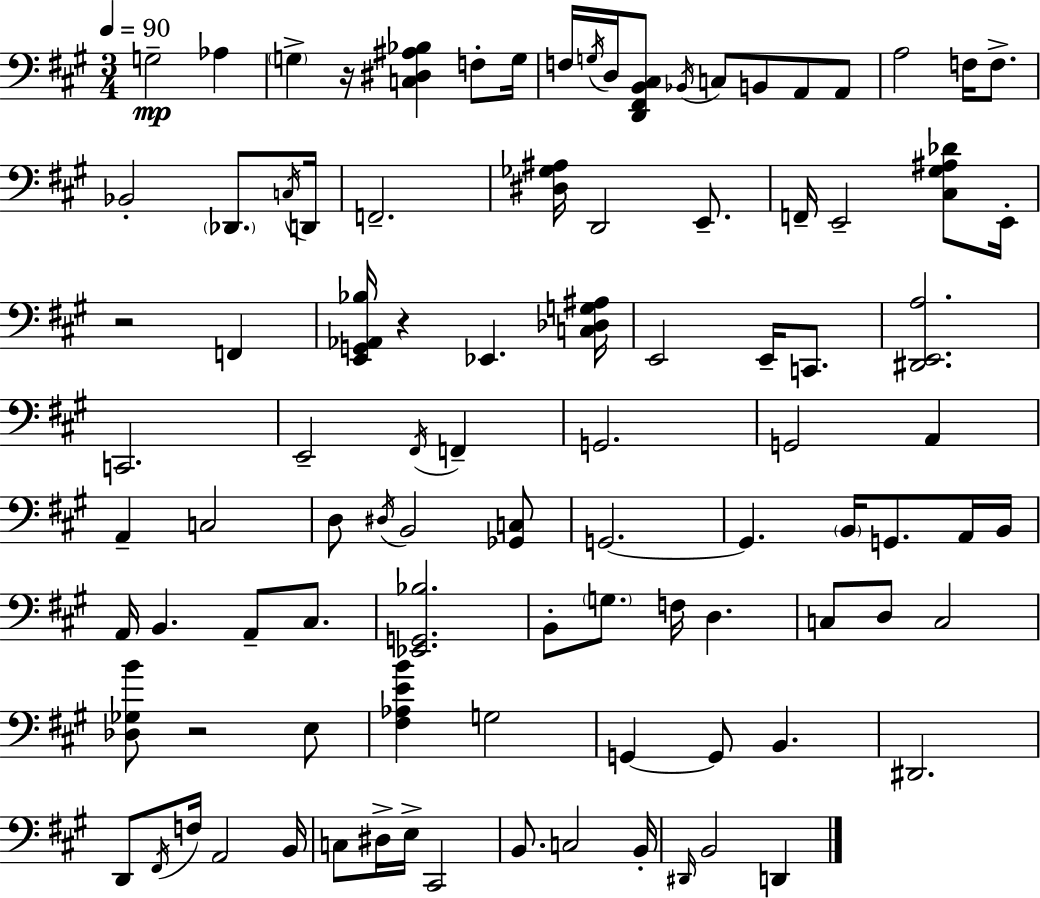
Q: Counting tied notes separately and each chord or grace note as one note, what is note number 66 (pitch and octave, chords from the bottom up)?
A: D3